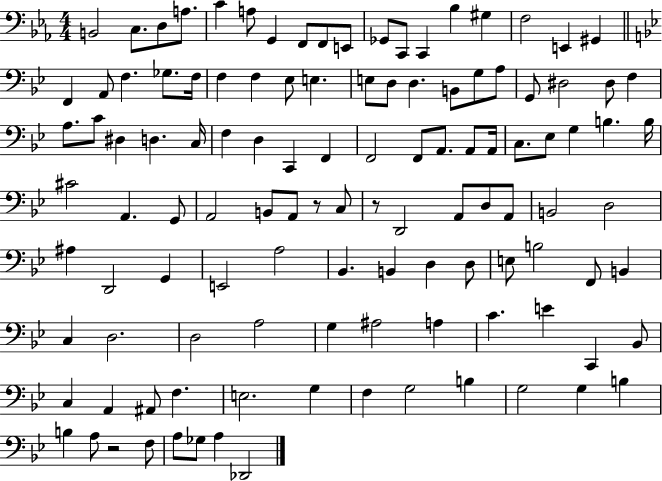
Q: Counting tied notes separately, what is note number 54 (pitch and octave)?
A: G3